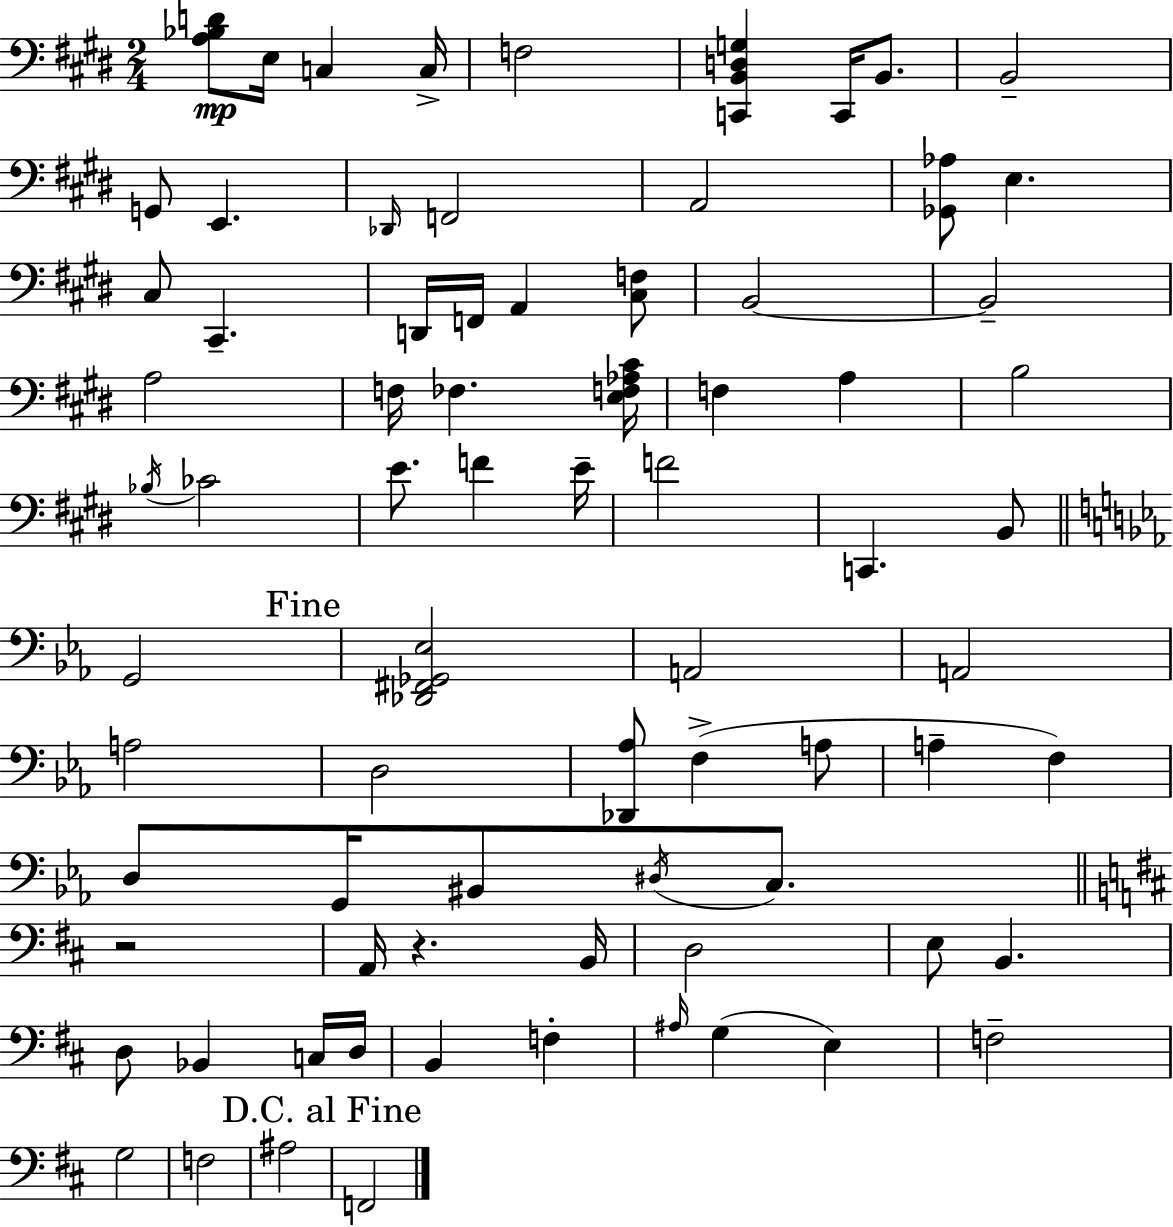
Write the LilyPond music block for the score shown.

{
  \clef bass
  \numericTimeSignature
  \time 2/4
  \key e \major
  <a bes d'>8\mp e16 c4 c16-> | f2 | <c, b, d g>4 c,16 b,8. | b,2-- | \break g,8 e,4. | \grace { des,16 } f,2 | a,2 | <ges, aes>8 e4. | \break cis8 cis,4.-- | d,16 f,16 a,4 <cis f>8 | b,2~ | b,2-- | \break a2 | f16 fes4. <e f aes cis'>16 | f4 a4 | b2 | \break \acciaccatura { bes16 } ces'2 | e'8. f'4 e'16-- | f'2 | c,4. b,8 | \break \bar "||" \break \key ees \major g,2 | \once \override Score.RehearsalMark.break-visibility = #begin-of-line-invisible \once \override Score.RehearsalMark.self-alignment-X = #RIGHT \mark "Fine" <des, fis, ges, ees>2 | a,2 | a,2 | \break a2 | d2 | <des, aes>8 f4->( a8 | a4-- f4) | \break d8 g,16 bis,8 \acciaccatura { dis16 } c8. | \bar "||" \break \key d \major r2 | a,16 r4. b,16 | d2 | e8 b,4. | \break d8 bes,4 c16 d16 | b,4 f4-. | \grace { ais16 }( g4 e4) | f2-- | \break g2 | f2 | ais2 | f,2 | \break \once \override Score.RehearsalMark.break-visibility = #begin-of-line-invisible \once \override Score.RehearsalMark.self-alignment-X = #RIGHT \mark "D.C. al Fine" \bar "|."
}